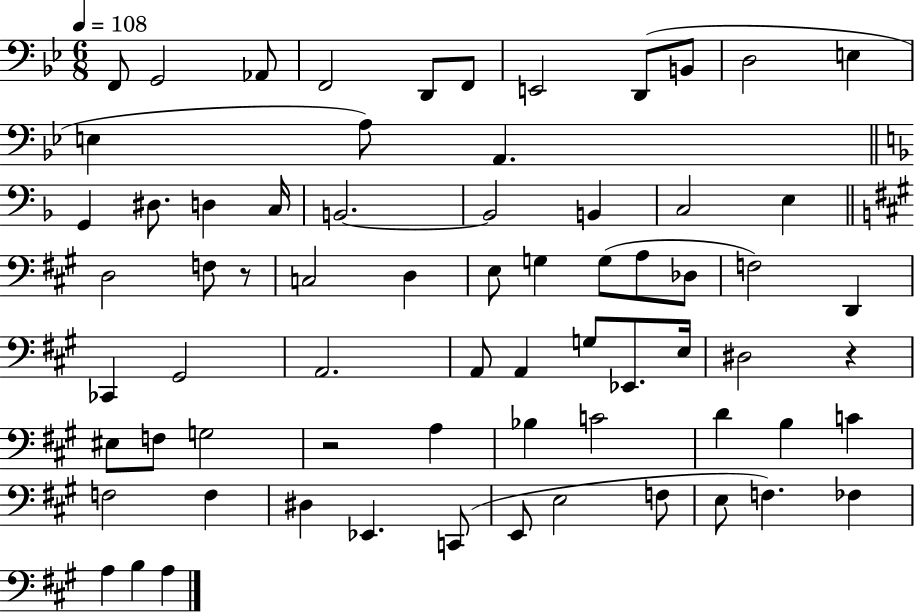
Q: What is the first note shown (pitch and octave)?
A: F2